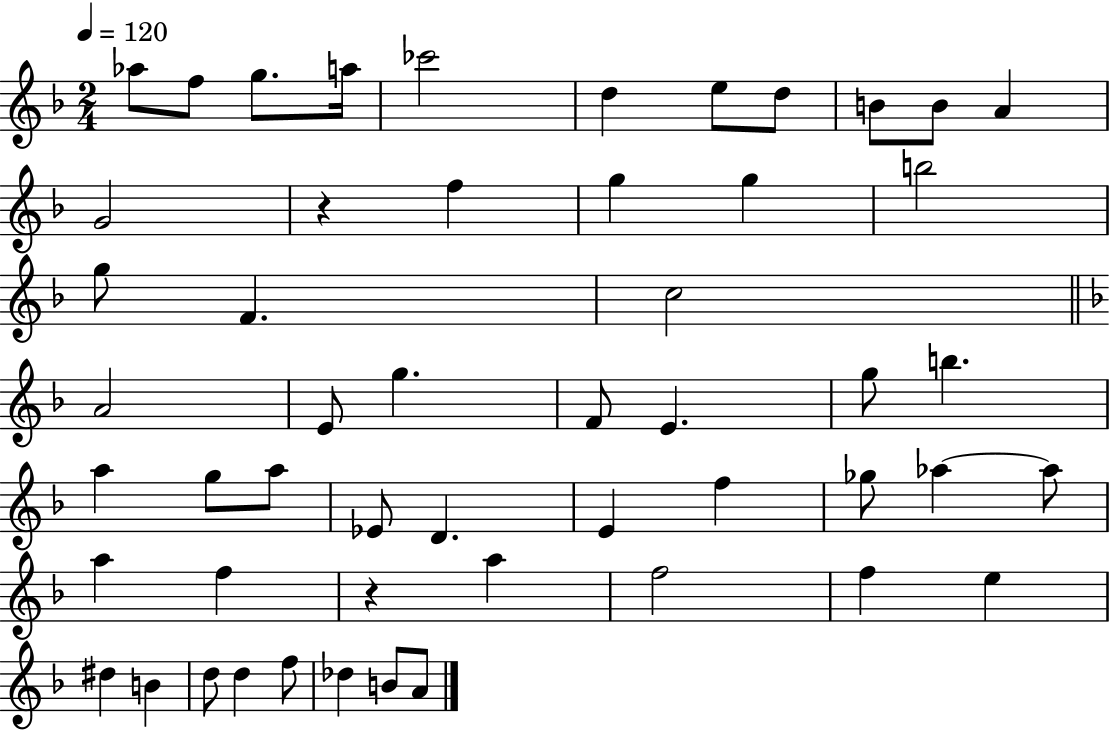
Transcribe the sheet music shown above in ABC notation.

X:1
T:
M:2/4
L:1/8
Q:1/4=120
K:F
_a f g3/2 =a/2 | _c'4 | d2 e d | =B =B A2 |
G4 | z2 f2 | g2 g2 | =b4 |
g F3 | c4 ||
K:F
A4 | E g3 | F E3 | g =b3 |
a2 g a | _E D3 | E2 f2 | _g _a2- _a |
a2 f2 | z2 a2 | f4 | f2 e2 |
^d2 =B2 | d d2 f | _d2 =B A |]